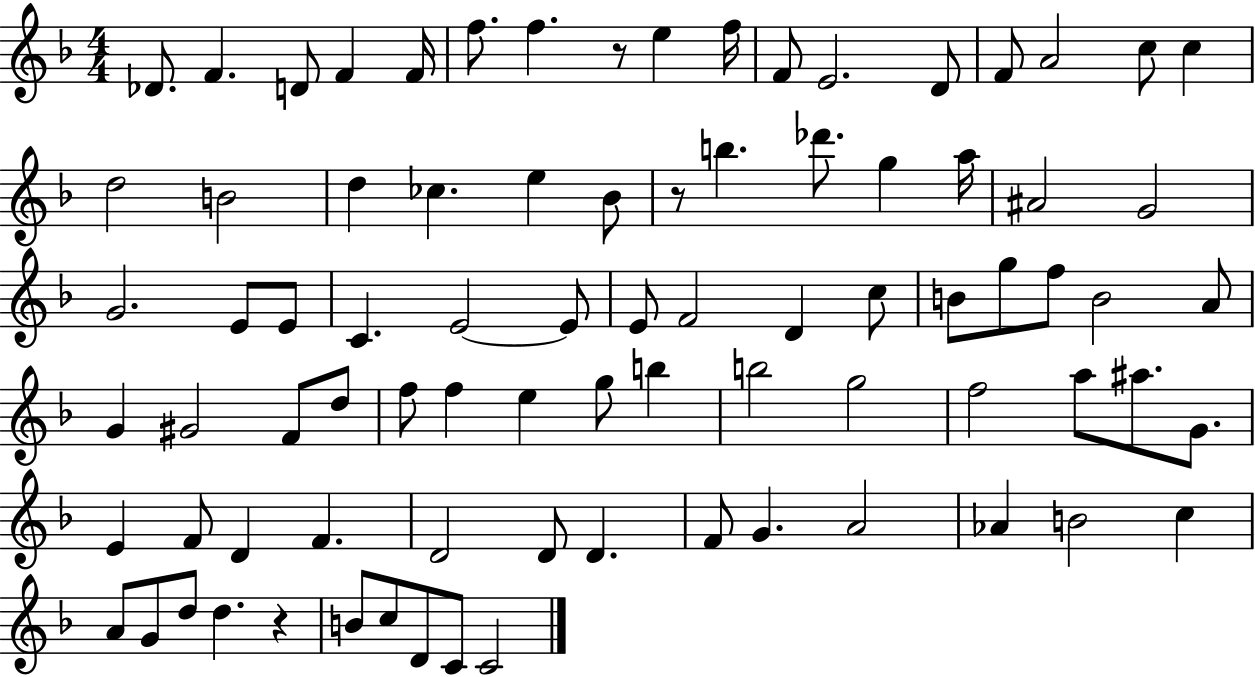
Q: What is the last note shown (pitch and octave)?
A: C4